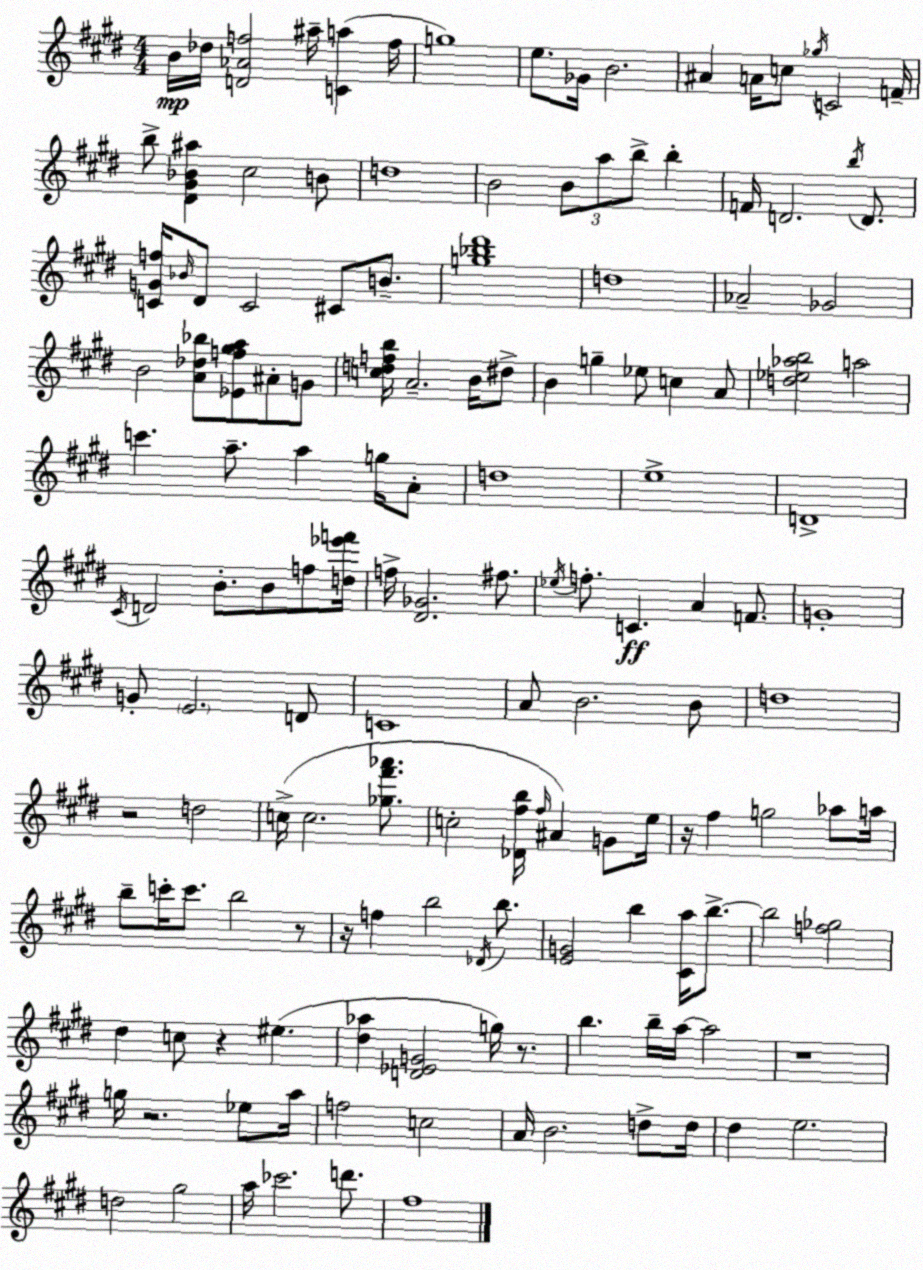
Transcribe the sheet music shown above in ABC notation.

X:1
T:
M:4/4
L:1/8
K:E
!mp!B/2 _d/2 [=D_A=f]4 !tenuto!^a/2 ([=C=a]2 =f/2 | =g8) | e3/2 _G/2 B6 | ^A2 =A/2 =c {/_g/2} =C4 !tenuto!=F/2 |
!accent!b [DG_B^a]2 c4 =B | =d8 | B4 (3B a !accent!b .b2 | =F/2 =D6 {/b/2} =D3/2 |
[=C=G=f]/2 {_B/2} D =C4 ^C !tenuto!=B3/2 | [=g_bd']8 | =d8 | !tenuto!_A4 _G4 |
B4 [A_d_b] [_E=fga] .^A =G | [=c=d=fb]/2 !tenuto!A6 B/2 !accent!^d | B2 !tenuto!=g2 _e =c2 A | [=d_e_ab]4 =a4 |
=c'3 !tenuto!a3/2 a2 =g/2 .A | =d8 | !accent!e8 | !accent!=D8 |
{/C/2} =D4 .B3/2 B =f [=d_e'=f']/2 | !accent!=f/2 [D_G]6 ^f3/2 | {/_e/2} .=f3/2 !ff!=C3 A2 =F3/2 | .=G8 |
.=G E6 =D | =C8 | A B6 B | =d8 |
z4 =d4 | (!accent!=c/2 =c6 [_gf'_a']3/2 | .=c4 [_Dfb]/2 {f/2} ^A2) =G e/2 | z/2 f2 =g4 _a =a/2 |
!tenuto!b .=c'/2 =c'3/2 b4 z | z/2 =f2 b4 {/_D/2} b3/2 | [E=G]4 b2 [Ca]/2 !accent!b3/2- | b4 [=f_g]4 |
d2 =c z2 (^e3 | [d_a]2 [=D_E=G]4 =g/2) z3/2 | b3 !tenuto!b/2 a/2- a4 | z8 |
=g/2 z6 _e a/2 | =f4 =c4 | A/2 B6 !accent!=d =d/2 | d2 e6 |
=d4 g4 | a/2 _c'6 =d'3/2 | f8 |]